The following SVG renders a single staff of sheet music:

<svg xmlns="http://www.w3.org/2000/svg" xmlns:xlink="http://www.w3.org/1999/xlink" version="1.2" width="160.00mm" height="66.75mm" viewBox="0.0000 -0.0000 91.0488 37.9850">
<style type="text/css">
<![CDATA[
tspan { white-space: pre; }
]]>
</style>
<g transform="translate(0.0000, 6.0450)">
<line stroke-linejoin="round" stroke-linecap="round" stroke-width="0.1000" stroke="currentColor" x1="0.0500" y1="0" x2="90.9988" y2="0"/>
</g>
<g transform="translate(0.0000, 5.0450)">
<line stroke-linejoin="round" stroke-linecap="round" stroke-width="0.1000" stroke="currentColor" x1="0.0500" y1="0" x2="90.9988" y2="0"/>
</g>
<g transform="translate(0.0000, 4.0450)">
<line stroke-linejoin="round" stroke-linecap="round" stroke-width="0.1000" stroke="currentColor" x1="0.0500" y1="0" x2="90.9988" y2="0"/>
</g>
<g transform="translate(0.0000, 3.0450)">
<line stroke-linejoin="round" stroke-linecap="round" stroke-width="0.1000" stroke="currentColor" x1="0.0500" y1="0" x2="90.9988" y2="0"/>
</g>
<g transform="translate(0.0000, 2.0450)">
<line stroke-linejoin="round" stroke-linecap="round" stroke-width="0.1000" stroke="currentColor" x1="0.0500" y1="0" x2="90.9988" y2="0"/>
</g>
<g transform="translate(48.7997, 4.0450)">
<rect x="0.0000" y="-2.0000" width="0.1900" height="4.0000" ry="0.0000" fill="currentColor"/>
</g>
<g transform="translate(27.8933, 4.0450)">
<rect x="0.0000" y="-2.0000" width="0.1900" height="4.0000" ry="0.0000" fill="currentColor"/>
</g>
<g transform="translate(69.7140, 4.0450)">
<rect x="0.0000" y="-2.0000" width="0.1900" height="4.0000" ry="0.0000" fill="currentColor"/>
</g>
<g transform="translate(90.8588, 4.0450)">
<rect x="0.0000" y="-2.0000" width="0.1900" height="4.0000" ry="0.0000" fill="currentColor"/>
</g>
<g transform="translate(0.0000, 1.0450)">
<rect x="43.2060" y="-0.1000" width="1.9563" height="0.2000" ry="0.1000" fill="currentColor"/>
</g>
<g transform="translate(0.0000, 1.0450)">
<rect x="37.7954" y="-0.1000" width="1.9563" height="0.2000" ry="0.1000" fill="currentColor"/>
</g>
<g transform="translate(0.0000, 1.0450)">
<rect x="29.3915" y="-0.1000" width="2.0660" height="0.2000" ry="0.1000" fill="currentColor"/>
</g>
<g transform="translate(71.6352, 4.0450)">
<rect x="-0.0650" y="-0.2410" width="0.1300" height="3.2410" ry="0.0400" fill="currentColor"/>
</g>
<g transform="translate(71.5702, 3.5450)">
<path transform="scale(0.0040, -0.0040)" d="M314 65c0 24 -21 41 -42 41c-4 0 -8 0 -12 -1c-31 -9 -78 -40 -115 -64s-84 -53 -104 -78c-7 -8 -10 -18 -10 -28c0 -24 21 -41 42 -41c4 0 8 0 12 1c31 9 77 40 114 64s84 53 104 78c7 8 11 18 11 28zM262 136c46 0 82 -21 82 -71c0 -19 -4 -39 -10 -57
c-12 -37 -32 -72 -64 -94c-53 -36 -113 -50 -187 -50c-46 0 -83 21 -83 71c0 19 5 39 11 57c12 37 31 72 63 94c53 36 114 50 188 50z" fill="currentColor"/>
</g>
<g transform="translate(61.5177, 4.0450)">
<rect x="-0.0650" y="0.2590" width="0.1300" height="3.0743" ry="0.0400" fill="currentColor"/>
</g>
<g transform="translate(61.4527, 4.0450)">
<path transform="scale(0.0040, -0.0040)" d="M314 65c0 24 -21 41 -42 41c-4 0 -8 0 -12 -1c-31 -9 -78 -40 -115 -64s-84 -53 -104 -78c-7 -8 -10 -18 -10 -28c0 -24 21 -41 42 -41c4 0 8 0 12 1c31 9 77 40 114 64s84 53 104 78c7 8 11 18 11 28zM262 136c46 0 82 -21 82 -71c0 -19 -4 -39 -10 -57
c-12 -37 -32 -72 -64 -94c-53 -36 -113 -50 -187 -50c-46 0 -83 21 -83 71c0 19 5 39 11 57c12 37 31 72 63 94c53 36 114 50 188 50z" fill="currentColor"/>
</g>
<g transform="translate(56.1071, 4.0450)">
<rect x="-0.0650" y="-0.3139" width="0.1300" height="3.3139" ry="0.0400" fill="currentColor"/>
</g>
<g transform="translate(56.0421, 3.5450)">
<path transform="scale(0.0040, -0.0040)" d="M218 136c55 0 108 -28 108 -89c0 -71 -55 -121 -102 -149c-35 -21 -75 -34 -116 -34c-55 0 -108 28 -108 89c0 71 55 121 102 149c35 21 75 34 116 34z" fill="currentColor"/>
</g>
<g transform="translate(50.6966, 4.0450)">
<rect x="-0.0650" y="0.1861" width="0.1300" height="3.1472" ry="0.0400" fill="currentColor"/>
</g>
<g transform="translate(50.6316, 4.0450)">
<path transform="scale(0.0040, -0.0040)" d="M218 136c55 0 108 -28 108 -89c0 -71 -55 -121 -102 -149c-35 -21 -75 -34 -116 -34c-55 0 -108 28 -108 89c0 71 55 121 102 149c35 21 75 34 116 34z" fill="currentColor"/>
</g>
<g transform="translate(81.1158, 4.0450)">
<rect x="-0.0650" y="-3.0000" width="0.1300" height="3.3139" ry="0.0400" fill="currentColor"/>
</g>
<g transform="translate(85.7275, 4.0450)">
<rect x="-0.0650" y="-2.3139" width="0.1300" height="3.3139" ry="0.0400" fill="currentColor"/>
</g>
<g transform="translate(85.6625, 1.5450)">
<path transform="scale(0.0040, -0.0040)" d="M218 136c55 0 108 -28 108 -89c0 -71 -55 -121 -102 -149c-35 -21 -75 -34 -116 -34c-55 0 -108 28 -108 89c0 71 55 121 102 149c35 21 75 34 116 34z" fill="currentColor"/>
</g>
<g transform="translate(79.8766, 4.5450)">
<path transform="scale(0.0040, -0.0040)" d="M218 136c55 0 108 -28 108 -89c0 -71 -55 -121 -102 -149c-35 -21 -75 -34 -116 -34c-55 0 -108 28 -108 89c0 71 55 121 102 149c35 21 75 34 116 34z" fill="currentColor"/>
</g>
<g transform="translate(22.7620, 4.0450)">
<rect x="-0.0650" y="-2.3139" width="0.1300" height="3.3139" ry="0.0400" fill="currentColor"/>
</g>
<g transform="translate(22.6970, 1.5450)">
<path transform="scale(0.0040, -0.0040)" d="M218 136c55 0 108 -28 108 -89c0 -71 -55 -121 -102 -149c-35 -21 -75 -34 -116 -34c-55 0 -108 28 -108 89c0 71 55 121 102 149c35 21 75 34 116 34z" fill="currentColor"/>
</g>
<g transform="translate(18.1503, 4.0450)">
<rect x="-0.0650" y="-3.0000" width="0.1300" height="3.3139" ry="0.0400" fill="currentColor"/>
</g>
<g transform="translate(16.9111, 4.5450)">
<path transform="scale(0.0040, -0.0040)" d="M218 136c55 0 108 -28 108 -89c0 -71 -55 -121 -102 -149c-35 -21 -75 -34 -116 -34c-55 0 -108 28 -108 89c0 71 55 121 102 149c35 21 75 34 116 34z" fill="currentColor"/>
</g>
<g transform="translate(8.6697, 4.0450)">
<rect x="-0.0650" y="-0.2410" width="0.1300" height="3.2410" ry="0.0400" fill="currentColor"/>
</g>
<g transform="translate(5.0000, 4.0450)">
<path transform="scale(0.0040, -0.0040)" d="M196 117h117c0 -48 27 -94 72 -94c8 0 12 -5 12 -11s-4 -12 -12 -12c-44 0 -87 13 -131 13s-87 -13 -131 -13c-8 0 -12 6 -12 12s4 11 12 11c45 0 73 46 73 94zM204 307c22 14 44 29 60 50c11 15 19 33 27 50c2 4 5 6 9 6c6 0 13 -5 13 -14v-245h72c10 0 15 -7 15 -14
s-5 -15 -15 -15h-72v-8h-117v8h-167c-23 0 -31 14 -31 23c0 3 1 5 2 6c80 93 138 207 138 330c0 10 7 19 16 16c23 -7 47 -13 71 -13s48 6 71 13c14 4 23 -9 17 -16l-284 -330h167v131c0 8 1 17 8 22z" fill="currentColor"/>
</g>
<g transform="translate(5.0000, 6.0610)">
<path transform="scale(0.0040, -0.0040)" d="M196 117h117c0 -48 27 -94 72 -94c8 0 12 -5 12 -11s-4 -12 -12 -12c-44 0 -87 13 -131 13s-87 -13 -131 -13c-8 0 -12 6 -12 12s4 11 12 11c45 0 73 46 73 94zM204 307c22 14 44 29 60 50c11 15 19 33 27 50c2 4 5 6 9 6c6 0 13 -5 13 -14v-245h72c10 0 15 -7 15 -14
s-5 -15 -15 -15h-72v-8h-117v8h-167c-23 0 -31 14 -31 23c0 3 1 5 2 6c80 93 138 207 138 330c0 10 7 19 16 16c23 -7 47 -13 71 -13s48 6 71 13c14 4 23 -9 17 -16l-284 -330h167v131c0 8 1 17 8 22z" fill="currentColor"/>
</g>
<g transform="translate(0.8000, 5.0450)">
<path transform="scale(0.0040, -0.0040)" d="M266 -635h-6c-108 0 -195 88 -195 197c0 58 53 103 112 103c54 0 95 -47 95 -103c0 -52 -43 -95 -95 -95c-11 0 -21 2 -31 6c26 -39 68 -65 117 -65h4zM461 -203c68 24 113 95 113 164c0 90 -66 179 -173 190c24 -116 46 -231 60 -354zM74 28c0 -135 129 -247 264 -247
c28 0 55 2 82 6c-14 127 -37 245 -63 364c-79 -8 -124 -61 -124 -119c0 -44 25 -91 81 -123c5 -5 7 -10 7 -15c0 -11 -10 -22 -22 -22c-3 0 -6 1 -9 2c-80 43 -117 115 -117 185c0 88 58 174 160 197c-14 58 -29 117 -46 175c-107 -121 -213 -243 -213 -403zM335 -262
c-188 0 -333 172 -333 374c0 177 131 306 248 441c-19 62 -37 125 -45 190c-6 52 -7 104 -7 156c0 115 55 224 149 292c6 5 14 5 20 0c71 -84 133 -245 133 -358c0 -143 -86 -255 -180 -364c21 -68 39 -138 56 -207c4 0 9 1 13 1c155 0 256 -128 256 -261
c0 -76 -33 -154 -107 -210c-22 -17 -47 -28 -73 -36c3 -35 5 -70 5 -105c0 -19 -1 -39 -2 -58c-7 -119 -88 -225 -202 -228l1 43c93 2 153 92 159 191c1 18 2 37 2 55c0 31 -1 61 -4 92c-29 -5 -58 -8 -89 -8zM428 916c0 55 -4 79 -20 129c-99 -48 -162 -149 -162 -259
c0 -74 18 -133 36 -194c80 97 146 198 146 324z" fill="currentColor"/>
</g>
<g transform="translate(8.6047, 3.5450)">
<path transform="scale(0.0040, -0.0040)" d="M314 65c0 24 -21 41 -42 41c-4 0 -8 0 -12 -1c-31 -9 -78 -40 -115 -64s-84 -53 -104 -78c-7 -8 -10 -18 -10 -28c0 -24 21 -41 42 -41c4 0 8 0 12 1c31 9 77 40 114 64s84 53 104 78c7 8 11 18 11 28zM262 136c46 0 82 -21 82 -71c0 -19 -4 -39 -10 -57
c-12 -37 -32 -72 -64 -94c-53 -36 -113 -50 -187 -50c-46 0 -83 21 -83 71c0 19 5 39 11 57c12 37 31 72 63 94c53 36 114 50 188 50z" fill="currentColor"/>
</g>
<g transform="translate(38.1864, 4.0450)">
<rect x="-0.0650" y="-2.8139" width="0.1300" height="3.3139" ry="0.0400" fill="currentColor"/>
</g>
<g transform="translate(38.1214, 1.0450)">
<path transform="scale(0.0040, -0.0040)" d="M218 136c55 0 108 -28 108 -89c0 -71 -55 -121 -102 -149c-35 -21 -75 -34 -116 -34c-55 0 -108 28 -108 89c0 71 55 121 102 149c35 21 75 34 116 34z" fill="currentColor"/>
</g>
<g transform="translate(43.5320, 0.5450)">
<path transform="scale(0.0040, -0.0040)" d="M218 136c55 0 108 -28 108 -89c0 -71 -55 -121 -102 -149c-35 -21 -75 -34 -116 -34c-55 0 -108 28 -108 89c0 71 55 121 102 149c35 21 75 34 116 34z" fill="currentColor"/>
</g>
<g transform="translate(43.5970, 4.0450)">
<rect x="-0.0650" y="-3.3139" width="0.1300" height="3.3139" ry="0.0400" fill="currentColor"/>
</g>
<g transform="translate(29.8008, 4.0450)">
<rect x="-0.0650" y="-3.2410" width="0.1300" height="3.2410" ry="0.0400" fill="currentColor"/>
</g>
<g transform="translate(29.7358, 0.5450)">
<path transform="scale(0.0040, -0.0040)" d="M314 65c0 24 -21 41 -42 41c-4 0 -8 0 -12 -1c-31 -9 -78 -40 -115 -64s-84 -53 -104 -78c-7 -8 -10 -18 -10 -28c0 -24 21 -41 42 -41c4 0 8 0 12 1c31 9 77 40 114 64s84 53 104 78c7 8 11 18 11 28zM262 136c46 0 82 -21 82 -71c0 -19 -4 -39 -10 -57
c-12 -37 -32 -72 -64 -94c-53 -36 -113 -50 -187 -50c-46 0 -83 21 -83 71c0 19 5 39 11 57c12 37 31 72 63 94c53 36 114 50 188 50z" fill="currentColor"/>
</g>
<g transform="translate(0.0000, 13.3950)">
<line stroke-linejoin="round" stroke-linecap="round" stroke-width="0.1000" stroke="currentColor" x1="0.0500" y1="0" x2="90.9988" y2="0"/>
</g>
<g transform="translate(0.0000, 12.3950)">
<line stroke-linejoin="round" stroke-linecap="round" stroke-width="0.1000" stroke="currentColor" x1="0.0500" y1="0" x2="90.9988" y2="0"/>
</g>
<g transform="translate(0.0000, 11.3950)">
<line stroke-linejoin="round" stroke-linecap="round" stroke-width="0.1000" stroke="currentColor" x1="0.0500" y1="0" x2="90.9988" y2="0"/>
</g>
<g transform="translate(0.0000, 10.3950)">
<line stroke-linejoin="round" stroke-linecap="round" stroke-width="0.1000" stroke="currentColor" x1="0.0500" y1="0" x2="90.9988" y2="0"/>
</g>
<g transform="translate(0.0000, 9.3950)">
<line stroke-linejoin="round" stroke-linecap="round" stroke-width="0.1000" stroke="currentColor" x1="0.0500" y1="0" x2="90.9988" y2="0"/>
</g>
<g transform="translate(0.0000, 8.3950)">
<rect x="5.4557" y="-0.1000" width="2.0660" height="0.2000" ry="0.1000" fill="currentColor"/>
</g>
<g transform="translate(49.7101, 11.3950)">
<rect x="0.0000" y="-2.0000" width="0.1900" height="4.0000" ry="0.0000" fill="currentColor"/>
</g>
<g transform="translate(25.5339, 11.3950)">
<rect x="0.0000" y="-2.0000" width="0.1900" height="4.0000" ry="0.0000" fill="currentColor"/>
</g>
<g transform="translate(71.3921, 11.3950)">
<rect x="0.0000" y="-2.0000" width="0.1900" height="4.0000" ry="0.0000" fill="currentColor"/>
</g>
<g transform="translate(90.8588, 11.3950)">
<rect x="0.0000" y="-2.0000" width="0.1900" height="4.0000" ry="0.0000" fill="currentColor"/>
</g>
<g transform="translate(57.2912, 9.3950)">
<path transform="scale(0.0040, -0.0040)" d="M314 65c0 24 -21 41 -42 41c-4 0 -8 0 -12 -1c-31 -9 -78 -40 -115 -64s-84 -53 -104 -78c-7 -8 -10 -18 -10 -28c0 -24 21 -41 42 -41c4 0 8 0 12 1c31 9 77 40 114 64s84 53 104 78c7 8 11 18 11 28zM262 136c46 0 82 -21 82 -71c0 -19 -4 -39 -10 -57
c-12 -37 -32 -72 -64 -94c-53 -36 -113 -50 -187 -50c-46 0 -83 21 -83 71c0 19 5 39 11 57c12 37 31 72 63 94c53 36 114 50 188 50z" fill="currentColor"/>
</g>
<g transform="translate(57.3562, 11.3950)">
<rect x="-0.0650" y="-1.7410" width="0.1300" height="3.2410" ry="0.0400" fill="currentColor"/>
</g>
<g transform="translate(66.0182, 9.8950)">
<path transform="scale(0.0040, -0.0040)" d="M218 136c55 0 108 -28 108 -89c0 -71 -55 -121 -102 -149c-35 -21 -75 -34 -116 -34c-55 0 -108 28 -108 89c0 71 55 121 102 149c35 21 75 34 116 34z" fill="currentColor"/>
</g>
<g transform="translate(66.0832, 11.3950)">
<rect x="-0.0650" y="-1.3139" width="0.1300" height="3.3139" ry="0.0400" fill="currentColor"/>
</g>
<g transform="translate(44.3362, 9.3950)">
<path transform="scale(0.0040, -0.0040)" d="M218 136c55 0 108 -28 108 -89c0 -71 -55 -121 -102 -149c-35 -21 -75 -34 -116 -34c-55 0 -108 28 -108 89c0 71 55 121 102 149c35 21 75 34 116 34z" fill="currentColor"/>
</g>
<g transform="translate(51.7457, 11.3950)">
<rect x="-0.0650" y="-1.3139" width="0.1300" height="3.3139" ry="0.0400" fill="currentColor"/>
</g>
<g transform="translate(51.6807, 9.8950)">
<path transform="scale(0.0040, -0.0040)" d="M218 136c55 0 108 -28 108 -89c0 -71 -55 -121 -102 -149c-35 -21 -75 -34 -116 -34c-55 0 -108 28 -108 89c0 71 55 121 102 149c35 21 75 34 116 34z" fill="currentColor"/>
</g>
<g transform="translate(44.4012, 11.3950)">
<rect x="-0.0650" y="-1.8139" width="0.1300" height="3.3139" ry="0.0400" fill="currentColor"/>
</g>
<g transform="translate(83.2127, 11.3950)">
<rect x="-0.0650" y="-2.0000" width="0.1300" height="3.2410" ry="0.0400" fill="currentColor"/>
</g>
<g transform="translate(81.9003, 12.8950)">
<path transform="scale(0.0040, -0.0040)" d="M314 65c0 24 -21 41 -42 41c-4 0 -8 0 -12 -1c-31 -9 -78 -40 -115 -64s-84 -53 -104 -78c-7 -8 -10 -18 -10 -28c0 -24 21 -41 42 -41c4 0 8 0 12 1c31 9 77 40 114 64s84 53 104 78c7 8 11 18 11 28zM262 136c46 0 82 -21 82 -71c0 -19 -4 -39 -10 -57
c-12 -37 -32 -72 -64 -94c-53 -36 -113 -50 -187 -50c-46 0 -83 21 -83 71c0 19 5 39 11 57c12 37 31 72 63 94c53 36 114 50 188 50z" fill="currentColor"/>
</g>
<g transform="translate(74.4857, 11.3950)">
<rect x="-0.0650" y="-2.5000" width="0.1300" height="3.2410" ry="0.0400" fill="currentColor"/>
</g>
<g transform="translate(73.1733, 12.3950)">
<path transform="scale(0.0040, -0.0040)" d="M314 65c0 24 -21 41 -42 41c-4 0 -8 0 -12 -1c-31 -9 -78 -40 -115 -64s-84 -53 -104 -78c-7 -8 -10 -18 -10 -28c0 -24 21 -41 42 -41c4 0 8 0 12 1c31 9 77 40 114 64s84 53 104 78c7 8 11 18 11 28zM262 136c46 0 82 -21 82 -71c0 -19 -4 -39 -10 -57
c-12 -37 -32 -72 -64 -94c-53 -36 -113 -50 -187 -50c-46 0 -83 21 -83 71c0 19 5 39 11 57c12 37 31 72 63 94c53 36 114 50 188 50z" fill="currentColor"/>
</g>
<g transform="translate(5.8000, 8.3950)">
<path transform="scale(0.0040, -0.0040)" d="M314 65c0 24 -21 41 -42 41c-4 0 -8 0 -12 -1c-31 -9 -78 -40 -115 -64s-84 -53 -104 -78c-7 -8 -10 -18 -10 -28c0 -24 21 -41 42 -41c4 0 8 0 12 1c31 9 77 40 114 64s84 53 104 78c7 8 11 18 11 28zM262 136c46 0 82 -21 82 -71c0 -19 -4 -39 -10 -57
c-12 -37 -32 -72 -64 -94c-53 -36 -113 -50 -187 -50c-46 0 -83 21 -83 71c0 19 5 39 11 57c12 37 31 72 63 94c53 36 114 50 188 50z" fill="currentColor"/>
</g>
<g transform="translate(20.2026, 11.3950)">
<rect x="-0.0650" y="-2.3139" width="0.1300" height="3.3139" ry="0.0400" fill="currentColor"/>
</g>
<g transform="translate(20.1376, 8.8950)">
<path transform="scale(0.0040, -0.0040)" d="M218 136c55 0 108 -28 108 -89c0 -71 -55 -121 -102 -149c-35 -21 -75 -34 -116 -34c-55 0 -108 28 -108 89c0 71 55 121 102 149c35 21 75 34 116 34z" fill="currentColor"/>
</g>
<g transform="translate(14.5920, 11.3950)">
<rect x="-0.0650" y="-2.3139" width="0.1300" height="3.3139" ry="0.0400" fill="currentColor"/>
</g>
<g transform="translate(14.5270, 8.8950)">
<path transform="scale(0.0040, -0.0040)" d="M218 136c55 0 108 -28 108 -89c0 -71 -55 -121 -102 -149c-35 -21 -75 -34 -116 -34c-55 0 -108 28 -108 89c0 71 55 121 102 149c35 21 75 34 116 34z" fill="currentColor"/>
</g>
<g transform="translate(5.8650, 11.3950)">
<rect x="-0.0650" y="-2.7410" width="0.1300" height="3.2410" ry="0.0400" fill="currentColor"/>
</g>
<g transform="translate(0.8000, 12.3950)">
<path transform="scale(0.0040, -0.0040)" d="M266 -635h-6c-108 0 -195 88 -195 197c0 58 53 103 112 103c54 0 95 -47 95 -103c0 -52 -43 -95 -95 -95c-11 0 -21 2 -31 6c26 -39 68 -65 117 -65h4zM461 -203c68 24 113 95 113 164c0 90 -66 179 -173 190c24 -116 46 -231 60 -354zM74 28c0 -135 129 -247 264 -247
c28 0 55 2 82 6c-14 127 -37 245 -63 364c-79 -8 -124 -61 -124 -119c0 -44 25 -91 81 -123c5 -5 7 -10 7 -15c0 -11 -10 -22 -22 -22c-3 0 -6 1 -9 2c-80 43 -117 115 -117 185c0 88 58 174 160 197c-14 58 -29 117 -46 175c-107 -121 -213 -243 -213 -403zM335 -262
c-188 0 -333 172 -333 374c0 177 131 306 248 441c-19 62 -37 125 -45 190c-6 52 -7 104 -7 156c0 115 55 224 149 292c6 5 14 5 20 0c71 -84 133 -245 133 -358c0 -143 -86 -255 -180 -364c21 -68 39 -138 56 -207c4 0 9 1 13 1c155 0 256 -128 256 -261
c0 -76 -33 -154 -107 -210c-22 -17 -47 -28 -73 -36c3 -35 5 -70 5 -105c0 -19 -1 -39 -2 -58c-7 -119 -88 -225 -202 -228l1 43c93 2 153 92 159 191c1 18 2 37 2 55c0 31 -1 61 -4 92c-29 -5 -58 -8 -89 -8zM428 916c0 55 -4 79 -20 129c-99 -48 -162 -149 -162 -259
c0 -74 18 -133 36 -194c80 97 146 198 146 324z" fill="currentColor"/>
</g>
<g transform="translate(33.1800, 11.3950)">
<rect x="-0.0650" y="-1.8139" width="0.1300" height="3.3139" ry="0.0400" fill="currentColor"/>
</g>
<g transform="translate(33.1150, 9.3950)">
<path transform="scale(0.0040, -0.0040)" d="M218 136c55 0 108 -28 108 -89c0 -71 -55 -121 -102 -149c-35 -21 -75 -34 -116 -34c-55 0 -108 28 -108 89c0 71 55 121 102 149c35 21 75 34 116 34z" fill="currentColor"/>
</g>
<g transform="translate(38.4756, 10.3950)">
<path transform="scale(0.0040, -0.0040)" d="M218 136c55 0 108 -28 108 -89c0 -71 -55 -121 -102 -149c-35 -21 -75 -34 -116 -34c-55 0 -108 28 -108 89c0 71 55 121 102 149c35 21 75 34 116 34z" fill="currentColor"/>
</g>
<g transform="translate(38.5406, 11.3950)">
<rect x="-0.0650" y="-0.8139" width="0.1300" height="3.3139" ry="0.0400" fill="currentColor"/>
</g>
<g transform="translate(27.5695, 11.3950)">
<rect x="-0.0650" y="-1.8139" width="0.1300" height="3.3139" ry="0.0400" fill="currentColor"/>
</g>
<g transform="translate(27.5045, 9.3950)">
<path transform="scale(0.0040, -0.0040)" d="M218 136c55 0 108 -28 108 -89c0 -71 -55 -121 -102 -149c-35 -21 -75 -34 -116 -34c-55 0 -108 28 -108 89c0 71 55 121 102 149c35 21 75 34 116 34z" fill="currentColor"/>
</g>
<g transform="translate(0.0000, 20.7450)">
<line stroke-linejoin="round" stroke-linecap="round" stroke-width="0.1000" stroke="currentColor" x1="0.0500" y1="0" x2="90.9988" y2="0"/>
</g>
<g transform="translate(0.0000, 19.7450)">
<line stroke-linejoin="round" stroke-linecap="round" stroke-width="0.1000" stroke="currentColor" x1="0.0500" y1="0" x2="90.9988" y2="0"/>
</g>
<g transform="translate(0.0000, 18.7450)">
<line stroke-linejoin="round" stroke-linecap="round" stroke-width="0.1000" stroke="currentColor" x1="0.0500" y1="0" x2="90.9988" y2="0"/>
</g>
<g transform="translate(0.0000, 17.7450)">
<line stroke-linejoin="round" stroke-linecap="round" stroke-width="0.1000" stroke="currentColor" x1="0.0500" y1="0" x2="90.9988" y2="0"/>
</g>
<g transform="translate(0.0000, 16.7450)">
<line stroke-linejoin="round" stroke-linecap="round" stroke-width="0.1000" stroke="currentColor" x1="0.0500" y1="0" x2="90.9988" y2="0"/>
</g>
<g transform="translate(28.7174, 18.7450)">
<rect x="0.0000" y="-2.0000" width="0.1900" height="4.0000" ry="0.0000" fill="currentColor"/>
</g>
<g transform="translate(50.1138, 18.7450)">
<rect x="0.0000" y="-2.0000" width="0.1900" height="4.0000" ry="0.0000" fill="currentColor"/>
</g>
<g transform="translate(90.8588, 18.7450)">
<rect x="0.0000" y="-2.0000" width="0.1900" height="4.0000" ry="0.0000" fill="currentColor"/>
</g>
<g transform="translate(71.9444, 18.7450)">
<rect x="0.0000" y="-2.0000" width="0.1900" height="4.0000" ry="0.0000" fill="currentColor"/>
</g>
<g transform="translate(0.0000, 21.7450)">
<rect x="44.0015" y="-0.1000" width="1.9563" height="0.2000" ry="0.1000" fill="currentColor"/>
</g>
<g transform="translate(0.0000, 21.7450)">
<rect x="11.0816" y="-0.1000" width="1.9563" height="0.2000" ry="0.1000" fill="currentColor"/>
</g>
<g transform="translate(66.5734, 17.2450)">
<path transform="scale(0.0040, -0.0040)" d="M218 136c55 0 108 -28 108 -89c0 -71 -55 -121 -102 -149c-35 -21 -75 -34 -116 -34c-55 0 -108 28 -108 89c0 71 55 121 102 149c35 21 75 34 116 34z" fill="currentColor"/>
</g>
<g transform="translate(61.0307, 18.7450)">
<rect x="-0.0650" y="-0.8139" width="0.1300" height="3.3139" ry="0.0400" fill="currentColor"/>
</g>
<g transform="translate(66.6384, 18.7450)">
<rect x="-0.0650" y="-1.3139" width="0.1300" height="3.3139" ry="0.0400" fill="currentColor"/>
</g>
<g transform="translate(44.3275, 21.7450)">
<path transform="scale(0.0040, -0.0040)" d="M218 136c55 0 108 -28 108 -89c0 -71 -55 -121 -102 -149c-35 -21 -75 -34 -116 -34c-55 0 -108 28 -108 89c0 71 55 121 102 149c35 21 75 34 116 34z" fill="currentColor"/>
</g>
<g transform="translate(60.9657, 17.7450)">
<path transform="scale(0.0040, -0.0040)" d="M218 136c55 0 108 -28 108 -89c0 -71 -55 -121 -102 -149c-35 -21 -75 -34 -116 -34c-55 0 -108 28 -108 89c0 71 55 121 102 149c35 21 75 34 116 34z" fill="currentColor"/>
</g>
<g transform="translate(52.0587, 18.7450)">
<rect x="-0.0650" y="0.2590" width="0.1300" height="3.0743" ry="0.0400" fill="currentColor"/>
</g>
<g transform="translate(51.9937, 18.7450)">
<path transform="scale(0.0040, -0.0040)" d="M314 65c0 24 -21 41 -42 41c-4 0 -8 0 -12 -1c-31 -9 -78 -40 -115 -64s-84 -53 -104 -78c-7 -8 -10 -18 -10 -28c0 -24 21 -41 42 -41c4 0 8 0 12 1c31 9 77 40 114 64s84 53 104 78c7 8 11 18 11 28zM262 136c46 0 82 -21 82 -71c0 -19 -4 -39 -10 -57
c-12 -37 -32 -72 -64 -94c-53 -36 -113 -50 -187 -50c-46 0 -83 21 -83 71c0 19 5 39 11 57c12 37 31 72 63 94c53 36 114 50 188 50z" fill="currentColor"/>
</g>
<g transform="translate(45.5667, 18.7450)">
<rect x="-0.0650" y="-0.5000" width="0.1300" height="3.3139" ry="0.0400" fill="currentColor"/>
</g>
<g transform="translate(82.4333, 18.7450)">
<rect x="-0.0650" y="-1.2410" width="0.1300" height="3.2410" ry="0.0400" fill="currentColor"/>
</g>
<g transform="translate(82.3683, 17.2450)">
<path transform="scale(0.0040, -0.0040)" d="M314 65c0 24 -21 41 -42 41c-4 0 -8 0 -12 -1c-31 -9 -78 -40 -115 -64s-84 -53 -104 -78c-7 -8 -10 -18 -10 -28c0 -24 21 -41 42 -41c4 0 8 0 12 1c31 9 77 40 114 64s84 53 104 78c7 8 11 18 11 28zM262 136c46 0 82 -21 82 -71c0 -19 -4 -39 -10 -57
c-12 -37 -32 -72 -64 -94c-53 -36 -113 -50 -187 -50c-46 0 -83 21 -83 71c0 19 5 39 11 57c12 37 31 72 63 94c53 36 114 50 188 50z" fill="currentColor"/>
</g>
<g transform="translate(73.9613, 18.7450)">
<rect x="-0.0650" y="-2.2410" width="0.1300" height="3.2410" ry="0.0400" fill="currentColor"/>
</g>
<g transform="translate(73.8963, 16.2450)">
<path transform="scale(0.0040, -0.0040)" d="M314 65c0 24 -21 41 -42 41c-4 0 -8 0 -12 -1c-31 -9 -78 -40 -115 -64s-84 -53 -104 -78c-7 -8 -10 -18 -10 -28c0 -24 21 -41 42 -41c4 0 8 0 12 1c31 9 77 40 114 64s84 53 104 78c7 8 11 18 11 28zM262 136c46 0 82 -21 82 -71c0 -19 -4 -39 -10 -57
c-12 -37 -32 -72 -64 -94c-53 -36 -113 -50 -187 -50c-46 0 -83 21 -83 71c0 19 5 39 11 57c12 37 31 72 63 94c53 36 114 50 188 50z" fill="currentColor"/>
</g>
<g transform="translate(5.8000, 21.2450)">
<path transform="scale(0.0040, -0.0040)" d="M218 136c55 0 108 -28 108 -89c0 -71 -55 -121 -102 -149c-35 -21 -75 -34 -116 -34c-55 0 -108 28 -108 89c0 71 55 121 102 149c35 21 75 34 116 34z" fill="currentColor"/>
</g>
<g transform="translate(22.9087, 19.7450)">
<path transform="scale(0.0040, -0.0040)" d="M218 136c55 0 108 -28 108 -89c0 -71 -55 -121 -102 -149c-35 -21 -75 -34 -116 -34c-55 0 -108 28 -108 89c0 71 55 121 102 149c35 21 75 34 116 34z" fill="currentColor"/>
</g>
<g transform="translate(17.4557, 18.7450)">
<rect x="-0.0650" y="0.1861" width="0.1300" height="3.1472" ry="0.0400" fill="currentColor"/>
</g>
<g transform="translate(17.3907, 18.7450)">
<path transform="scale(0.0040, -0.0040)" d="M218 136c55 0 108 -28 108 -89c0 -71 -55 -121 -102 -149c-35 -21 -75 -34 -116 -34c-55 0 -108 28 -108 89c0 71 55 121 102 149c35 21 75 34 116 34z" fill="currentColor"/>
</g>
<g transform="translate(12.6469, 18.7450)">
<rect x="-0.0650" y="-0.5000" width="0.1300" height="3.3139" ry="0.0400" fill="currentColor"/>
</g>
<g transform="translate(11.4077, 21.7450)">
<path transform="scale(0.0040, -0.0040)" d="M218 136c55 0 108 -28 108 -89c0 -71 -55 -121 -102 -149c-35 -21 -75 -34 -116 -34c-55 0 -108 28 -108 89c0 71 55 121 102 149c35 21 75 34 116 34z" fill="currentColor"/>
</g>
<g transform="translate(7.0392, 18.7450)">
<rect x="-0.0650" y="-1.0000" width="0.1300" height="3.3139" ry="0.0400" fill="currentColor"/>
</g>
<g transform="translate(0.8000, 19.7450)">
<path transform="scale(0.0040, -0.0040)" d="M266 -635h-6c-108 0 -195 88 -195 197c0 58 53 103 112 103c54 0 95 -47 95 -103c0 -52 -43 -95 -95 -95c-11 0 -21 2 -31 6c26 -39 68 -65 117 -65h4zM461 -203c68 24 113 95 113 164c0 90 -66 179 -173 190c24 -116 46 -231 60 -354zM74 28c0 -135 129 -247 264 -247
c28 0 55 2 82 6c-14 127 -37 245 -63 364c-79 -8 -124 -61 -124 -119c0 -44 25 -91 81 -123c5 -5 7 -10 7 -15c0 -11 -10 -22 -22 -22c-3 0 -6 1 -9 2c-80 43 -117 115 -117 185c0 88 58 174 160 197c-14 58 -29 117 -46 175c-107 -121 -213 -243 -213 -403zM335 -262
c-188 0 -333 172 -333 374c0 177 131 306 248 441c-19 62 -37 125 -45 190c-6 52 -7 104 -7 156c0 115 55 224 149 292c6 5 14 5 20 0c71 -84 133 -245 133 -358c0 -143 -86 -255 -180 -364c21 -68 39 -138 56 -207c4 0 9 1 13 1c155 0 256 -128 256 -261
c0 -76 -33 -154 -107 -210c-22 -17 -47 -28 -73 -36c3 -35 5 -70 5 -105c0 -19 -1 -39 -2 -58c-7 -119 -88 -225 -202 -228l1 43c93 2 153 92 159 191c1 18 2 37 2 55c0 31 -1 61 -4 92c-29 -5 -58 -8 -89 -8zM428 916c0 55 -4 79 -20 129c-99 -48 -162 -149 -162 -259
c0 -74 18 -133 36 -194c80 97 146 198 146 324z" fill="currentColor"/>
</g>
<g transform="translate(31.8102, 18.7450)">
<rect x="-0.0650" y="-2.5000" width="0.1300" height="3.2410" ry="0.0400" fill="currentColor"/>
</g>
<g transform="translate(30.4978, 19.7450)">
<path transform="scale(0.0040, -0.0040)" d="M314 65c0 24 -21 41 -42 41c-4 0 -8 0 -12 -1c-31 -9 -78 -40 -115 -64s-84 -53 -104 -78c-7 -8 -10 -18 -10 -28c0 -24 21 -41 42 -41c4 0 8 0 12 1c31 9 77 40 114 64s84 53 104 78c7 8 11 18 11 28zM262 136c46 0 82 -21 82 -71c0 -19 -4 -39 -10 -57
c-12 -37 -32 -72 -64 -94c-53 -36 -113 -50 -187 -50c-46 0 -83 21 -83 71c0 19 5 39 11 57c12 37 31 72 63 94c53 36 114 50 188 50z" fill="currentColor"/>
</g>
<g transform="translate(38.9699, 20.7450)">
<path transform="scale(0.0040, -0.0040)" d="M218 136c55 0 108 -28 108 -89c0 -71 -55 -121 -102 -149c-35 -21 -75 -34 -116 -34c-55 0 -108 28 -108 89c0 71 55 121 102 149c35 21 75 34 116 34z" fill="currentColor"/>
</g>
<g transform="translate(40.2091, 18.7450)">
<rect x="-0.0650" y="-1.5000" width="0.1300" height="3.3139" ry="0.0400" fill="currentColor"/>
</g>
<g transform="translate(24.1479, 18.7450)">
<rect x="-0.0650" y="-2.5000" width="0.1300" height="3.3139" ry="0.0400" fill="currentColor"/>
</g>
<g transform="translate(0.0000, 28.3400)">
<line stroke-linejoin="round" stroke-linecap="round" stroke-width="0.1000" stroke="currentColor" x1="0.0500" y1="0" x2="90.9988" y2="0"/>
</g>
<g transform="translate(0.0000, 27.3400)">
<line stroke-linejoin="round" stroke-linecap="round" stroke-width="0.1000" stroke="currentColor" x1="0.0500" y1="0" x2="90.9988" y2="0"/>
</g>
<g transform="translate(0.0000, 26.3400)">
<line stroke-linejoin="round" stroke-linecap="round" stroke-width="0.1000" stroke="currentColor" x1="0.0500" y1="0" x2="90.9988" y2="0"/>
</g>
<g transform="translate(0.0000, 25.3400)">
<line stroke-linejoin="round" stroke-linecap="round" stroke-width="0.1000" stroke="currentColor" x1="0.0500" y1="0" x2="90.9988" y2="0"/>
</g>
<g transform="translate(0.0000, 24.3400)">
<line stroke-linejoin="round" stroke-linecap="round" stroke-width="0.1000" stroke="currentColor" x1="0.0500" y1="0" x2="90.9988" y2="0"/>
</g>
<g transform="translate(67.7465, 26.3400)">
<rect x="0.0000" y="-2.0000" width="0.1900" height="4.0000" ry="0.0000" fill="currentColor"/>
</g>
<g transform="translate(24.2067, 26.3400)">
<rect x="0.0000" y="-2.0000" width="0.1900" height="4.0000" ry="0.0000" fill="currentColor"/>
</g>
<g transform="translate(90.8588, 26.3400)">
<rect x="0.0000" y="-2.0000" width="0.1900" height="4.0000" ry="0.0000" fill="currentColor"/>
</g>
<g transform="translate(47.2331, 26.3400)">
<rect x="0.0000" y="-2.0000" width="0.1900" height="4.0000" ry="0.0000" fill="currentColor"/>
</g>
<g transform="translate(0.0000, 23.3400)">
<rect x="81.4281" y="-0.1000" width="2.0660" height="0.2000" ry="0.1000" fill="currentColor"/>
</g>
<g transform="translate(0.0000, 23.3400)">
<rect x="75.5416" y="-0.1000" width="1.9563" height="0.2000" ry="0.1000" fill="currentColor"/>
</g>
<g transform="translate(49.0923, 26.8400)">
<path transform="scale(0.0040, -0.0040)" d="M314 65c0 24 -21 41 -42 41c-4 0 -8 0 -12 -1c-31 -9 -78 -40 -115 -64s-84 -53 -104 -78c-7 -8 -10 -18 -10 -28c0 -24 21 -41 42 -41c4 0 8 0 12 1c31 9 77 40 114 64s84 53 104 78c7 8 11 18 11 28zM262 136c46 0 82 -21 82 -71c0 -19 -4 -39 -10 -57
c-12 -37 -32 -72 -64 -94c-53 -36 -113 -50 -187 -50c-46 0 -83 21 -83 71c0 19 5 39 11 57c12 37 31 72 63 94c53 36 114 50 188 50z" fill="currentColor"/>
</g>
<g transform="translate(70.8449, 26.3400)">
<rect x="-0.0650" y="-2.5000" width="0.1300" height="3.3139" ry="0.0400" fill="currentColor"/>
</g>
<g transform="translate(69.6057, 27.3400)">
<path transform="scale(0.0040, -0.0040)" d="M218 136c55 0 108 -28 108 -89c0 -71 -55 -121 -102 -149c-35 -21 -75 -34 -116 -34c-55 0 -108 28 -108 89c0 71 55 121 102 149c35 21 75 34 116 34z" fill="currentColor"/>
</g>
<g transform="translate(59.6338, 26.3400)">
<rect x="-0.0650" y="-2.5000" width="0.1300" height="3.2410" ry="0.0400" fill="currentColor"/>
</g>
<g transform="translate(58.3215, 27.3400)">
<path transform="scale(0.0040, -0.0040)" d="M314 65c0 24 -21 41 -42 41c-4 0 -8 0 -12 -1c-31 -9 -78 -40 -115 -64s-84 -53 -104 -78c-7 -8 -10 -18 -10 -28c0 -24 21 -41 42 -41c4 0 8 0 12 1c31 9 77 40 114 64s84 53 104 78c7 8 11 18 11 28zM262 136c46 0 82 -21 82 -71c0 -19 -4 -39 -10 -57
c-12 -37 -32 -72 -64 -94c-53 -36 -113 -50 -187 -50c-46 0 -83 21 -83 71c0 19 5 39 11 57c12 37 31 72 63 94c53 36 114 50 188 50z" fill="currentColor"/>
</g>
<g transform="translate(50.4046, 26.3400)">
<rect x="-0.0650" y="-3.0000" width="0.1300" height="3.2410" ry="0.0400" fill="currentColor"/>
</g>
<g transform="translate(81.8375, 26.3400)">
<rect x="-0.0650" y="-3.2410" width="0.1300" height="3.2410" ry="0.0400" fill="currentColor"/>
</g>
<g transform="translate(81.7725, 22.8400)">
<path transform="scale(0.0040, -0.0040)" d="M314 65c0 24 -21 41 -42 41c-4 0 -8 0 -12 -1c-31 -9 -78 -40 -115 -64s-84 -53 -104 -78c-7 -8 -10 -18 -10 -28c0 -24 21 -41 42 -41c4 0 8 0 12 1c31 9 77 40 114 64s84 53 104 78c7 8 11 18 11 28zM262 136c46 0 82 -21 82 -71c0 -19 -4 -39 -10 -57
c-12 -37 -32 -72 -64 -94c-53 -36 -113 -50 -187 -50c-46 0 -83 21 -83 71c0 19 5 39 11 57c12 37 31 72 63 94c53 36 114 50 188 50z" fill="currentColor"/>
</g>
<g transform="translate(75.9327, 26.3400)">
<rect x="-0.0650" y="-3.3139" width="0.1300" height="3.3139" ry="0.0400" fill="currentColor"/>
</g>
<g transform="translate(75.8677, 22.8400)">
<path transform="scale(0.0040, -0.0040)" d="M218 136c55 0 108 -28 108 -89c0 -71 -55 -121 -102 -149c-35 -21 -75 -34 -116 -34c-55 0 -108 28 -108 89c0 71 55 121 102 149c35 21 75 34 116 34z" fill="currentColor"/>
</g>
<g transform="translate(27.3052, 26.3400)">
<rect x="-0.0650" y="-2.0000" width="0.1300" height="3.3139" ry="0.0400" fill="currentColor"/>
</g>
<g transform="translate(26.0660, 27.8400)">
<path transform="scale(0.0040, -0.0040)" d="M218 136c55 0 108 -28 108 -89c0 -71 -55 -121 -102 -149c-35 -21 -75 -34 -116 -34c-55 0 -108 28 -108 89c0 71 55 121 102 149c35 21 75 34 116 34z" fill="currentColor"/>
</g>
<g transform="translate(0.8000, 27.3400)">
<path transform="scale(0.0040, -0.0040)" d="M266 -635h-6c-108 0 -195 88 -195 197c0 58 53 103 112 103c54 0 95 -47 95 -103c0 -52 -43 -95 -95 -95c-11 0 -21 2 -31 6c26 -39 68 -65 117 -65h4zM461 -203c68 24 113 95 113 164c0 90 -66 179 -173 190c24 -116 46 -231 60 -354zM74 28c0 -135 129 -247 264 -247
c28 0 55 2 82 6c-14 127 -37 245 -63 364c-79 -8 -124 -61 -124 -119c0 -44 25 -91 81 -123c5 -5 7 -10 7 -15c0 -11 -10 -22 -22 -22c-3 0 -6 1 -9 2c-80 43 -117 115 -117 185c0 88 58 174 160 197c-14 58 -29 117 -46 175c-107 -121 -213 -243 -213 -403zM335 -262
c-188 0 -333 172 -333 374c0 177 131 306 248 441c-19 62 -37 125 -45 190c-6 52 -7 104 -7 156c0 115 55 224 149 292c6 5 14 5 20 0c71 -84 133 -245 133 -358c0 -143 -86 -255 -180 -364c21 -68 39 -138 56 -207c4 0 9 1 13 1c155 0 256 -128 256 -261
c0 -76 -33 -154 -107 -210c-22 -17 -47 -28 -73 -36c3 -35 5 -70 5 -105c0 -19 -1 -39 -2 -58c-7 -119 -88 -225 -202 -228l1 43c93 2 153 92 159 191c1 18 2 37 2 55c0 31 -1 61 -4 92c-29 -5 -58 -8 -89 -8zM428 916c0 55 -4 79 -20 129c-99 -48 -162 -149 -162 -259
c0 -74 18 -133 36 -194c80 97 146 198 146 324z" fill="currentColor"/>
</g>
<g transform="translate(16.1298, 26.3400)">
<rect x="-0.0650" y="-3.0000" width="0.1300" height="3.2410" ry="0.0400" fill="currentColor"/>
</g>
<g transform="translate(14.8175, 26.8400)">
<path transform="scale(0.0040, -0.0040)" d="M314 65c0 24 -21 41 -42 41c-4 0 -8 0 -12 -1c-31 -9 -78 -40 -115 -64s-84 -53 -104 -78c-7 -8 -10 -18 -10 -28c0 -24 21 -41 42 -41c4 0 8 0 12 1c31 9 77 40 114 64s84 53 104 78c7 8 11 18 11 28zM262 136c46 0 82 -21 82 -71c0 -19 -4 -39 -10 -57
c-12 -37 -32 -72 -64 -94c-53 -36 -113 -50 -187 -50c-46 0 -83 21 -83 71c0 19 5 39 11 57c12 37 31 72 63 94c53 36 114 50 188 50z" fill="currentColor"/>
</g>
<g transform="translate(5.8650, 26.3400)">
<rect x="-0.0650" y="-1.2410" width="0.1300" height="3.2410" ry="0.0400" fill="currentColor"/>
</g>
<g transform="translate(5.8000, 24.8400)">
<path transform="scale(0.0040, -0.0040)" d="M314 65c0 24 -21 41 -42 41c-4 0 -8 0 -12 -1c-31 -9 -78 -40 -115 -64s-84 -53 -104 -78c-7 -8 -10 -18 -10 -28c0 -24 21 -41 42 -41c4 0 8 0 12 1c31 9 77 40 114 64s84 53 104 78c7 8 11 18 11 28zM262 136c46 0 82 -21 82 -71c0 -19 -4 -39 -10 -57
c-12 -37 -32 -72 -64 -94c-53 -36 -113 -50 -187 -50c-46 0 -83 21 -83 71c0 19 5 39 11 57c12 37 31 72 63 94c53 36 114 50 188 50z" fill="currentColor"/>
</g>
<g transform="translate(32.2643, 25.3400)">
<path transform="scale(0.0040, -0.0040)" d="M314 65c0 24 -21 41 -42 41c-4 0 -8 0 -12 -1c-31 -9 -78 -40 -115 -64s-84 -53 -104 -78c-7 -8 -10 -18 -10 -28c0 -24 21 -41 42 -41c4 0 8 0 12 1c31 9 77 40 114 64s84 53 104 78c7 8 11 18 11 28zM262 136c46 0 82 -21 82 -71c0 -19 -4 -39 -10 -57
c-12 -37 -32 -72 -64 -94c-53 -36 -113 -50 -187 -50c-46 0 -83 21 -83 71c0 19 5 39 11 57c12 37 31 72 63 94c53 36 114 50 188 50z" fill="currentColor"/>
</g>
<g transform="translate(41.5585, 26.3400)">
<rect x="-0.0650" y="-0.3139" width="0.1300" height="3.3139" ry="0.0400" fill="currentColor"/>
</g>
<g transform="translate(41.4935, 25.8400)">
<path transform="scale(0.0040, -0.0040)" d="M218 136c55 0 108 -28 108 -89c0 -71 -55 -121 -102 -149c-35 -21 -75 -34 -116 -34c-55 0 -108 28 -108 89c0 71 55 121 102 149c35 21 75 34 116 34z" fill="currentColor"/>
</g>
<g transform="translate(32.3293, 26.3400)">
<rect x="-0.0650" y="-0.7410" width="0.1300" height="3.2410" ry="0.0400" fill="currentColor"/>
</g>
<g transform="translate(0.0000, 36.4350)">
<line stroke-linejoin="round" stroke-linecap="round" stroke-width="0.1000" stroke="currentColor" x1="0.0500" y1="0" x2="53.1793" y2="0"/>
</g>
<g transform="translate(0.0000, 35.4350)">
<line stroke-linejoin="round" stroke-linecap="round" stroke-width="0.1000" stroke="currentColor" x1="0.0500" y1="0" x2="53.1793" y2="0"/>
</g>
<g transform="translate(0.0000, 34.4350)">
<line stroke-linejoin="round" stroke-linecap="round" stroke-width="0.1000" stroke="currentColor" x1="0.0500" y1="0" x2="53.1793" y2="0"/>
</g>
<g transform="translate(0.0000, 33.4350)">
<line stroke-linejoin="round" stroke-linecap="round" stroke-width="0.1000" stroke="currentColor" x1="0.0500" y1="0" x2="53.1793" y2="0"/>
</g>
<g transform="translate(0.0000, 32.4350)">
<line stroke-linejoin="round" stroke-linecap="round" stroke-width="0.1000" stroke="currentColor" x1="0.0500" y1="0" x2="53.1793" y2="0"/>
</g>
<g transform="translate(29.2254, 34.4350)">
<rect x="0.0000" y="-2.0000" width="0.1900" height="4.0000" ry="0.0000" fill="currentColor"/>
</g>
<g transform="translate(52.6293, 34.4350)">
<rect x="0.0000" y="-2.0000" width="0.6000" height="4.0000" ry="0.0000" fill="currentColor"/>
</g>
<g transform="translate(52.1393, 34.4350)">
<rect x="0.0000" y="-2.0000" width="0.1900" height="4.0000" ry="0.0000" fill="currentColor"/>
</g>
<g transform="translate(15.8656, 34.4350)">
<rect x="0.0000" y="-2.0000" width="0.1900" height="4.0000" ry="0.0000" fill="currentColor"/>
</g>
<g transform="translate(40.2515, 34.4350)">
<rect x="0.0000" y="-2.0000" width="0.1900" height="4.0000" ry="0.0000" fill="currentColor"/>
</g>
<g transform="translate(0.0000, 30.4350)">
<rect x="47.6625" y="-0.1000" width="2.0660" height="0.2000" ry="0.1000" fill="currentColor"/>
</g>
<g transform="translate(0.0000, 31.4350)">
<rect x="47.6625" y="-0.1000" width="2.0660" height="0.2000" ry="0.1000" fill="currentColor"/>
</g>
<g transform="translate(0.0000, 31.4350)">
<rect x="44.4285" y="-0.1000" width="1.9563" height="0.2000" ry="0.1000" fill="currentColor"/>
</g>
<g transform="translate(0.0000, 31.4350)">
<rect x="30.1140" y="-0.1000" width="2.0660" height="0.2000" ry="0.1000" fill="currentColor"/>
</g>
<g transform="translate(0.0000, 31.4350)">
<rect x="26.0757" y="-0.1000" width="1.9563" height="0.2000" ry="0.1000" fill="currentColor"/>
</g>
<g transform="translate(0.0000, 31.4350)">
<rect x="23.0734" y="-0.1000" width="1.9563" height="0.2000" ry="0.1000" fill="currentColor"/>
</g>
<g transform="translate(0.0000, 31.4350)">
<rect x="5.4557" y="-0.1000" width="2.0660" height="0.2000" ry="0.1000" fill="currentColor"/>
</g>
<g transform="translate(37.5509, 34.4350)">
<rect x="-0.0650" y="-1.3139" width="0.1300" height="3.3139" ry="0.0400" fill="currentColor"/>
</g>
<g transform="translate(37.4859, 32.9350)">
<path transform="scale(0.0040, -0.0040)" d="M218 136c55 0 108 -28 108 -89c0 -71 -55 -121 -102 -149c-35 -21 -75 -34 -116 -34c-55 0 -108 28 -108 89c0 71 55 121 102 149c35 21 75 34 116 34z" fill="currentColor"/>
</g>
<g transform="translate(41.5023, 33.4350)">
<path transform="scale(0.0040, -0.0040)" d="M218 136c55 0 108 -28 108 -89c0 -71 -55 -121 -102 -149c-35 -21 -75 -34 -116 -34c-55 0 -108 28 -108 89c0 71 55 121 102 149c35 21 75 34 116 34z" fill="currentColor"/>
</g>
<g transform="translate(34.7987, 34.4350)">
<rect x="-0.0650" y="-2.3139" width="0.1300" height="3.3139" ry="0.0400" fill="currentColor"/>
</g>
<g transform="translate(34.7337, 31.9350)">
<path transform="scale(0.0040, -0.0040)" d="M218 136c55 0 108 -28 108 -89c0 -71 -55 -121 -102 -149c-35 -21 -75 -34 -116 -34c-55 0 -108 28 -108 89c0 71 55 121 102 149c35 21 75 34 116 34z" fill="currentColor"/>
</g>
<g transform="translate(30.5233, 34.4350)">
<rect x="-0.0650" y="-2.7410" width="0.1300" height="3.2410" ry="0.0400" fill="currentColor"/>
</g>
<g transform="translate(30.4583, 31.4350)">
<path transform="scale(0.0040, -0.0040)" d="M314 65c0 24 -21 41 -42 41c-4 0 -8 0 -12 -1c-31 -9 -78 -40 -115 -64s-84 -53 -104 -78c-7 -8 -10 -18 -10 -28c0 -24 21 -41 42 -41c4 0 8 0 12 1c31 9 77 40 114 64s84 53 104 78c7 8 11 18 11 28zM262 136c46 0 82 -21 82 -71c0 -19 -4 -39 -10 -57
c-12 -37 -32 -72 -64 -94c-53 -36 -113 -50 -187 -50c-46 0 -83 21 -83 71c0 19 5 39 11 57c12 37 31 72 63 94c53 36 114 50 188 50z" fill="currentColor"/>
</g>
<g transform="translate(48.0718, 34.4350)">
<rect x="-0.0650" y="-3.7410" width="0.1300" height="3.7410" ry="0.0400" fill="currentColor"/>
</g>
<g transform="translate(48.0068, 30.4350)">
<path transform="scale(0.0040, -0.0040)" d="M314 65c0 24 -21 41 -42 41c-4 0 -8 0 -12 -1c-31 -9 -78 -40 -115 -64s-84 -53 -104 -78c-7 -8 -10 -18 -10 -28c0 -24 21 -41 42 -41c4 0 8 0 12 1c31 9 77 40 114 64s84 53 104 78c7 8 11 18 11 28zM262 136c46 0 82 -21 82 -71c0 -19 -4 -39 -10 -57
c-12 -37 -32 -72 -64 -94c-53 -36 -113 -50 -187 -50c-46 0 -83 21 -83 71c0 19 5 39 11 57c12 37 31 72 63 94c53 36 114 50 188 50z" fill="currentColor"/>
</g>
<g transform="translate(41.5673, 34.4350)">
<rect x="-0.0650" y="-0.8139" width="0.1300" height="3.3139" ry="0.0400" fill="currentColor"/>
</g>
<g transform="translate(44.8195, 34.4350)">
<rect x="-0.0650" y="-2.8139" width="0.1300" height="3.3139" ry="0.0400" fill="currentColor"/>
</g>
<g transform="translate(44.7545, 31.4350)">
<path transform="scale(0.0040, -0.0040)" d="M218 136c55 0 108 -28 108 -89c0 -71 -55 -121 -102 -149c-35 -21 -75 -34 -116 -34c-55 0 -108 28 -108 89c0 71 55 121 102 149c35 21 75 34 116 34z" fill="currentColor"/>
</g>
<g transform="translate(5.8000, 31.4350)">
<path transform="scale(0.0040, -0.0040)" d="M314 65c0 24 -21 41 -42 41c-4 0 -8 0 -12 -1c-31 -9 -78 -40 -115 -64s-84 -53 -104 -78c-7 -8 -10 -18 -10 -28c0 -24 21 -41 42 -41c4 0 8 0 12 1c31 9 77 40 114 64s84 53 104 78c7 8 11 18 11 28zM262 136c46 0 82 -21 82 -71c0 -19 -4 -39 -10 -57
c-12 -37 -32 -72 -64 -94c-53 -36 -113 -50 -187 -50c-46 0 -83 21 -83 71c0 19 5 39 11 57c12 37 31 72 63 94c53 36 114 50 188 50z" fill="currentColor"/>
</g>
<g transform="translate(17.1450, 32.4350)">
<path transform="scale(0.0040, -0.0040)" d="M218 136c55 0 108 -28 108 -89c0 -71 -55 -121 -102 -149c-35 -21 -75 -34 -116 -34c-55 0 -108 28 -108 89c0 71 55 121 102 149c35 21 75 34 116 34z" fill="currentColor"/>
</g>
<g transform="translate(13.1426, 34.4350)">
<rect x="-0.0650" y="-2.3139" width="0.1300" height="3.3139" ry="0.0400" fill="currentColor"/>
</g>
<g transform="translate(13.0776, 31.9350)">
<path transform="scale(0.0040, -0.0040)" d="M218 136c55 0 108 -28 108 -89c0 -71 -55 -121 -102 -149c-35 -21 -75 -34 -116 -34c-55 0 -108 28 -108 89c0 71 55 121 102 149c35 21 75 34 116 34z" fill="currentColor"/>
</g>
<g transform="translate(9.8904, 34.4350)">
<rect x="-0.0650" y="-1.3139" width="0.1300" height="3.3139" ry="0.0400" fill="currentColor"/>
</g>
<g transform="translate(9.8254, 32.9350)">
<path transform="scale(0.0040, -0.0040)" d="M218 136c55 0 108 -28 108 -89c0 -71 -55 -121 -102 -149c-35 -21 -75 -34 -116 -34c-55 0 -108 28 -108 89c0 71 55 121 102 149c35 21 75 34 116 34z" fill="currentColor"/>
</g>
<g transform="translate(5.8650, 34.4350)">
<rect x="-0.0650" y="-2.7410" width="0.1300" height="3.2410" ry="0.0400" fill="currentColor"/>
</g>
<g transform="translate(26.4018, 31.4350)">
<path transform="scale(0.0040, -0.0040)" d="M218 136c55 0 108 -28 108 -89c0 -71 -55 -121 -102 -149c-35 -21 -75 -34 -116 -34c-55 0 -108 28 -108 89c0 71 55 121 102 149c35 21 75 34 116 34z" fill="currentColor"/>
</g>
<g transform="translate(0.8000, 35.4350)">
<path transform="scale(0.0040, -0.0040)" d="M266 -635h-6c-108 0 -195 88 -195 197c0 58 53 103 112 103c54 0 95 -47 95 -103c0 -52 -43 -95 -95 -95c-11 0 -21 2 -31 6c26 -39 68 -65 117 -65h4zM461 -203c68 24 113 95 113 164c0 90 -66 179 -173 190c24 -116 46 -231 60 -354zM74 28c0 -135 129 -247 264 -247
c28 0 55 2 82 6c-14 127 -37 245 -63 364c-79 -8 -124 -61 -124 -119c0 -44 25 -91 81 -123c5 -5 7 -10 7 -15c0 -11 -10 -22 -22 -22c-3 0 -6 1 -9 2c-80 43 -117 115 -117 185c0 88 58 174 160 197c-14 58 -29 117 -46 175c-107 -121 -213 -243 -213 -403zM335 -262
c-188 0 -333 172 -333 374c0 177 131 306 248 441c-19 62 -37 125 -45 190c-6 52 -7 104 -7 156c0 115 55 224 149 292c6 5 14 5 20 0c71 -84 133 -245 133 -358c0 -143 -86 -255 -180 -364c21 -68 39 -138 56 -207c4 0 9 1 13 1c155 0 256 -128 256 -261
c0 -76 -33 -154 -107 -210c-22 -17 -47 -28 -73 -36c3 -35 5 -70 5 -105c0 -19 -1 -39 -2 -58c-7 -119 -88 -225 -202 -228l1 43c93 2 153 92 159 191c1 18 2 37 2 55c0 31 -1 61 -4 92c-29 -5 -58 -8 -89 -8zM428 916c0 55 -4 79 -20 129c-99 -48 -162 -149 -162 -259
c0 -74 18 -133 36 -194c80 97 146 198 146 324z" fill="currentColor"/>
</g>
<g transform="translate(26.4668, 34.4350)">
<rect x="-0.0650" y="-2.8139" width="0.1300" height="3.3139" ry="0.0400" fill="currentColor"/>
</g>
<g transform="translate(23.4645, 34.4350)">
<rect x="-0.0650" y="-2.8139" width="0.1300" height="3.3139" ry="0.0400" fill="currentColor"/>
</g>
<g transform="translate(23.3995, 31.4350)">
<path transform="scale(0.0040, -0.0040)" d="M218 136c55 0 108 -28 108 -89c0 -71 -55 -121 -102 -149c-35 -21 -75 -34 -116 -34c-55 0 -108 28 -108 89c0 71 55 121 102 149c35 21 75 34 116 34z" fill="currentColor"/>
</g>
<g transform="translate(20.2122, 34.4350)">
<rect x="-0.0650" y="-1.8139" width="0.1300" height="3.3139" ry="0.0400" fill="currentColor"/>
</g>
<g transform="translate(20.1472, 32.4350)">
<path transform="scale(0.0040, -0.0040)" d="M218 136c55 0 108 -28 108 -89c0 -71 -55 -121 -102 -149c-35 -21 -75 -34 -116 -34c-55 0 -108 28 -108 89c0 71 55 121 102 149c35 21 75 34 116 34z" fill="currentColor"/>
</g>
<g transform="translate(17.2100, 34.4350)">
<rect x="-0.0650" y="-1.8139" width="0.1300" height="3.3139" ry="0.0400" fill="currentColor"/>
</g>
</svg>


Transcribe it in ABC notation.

X:1
T:
M:4/4
L:1/8
K:C
c4 A2 g2 | b4 a2 b2 | B2 c2 B4 | c4 A2 g2 |
a4 g2 g2 | f2 f2 d2 f2 | e2 f4 e2 | G4 F4 |
D2 C2 B2 G2 | G4 E2 C2 | B4 d2 e2 | g4 e4 |
e4 A4 | F2 d4 c2 | A4 G4 | G2 b2 b4 |
a4 e2 g2 | f2 f2 a2 a2 | a4 g2 e2 | d2 a2 c'4 |]